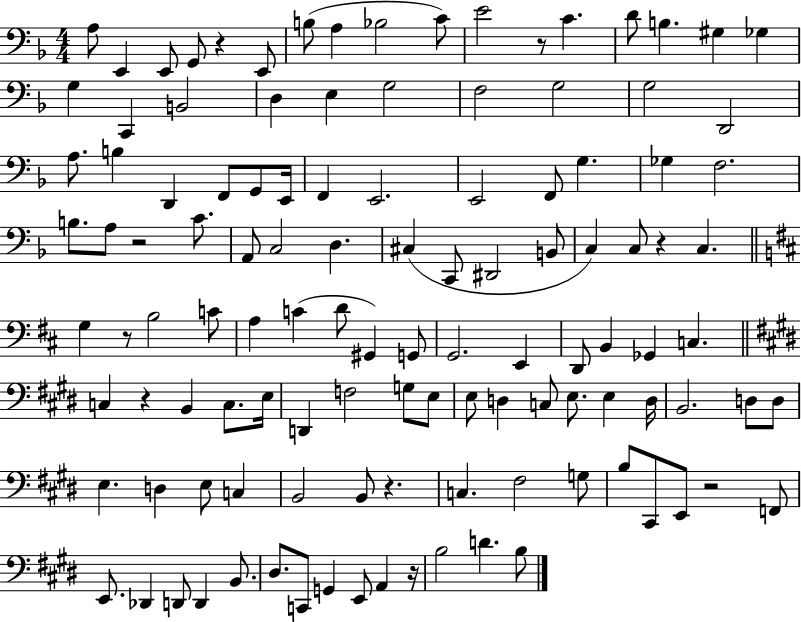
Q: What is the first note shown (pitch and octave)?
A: A3